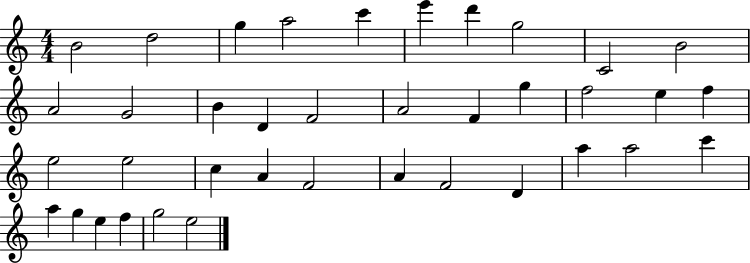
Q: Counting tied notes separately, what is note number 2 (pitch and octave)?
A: D5